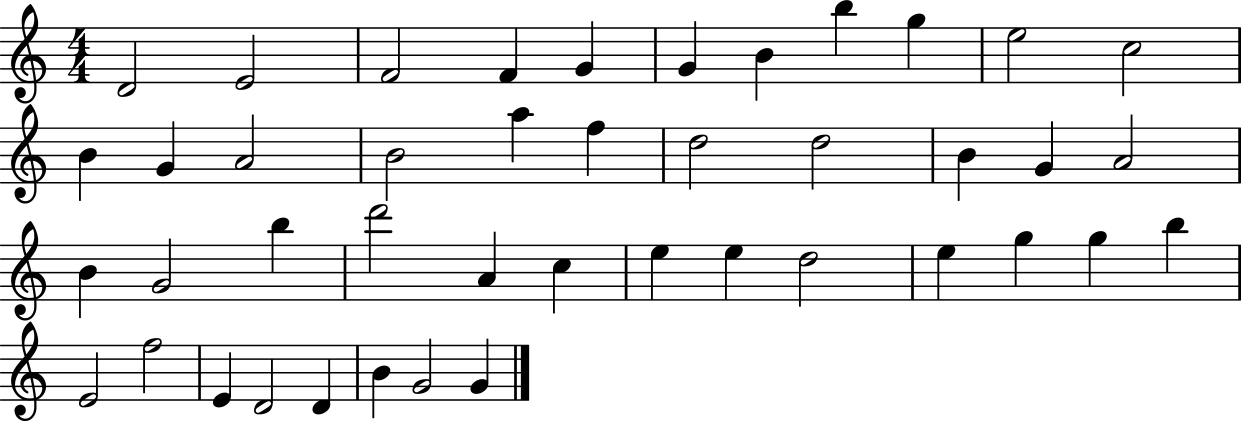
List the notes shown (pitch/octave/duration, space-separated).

D4/h E4/h F4/h F4/q G4/q G4/q B4/q B5/q G5/q E5/h C5/h B4/q G4/q A4/h B4/h A5/q F5/q D5/h D5/h B4/q G4/q A4/h B4/q G4/h B5/q D6/h A4/q C5/q E5/q E5/q D5/h E5/q G5/q G5/q B5/q E4/h F5/h E4/q D4/h D4/q B4/q G4/h G4/q